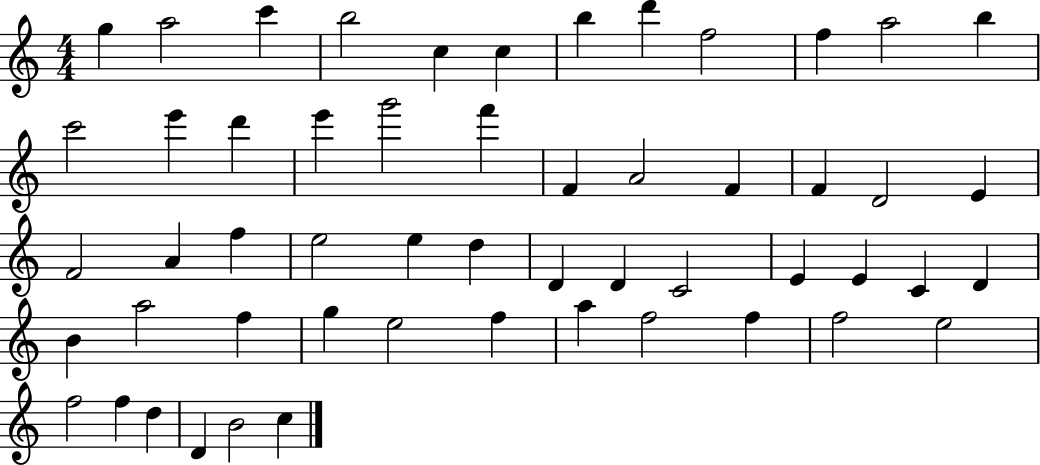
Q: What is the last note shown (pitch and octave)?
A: C5